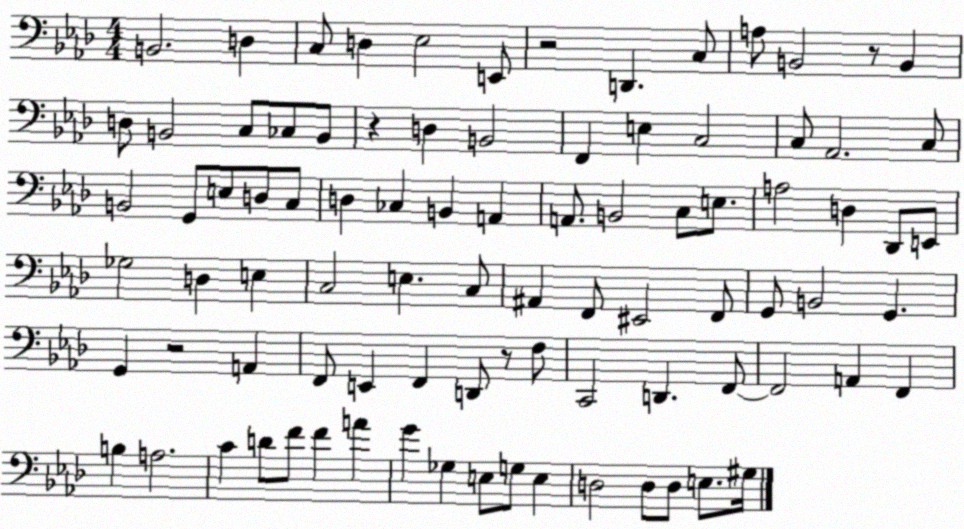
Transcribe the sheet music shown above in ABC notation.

X:1
T:
M:4/4
L:1/8
K:Ab clef=bass
=B,,6 =D,2 | C, =D,2 E,4 =E,, | z4 =D,,3 C, | =A, =B,,4 z =B,,2 |
=D, =B,,4 C, _C, =B,, | z2 =D,2 =B,,4 | F,,2 =E,2 C,4 | C, A,,6 C, |
=B,,4 G,, =E, =D, C, | =D,2 _C,2 =B,,2 =A,,2 | =A,,3/2 =B,,4 C, =E,3/2 | =A,4 =D,2 _D,, =E,, |
_G,4 =D,2 =E,2 | C,4 =E,3 C, | ^A,,2 F,, ^E,,4 F,, | G,, =B,,4 G,,3 |
G,,2 z4 =A,,2 | F,, =E,,2 F,,2 =D,, z F, | C,,4 =D,,3 F,,- | F,,4 =A,,2 F,,2 |
=B,2 =A,6 | C2 =D F F2 =A2 | G2 _G,2 =E, =G, =E,2 | =D,4 =D, =D, =E,3/2 ^G,/2 |]